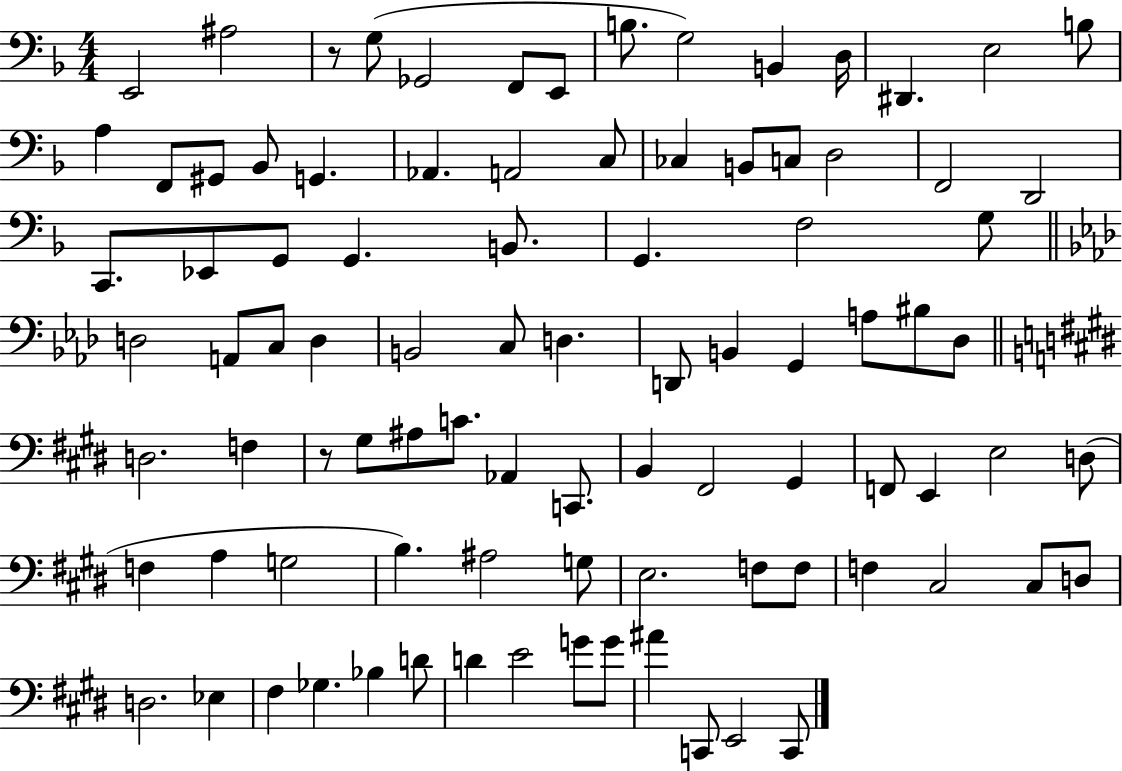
E2/h A#3/h R/e G3/e Gb2/h F2/e E2/e B3/e. G3/h B2/q D3/s D#2/q. E3/h B3/e A3/q F2/e G#2/e Bb2/e G2/q. Ab2/q. A2/h C3/e Cb3/q B2/e C3/e D3/h F2/h D2/h C2/e. Eb2/e G2/e G2/q. B2/e. G2/q. F3/h G3/e D3/h A2/e C3/e D3/q B2/h C3/e D3/q. D2/e B2/q G2/q A3/e B#3/e Db3/e D3/h. F3/q R/e G#3/e A#3/e C4/e. Ab2/q C2/e. B2/q F#2/h G#2/q F2/e E2/q E3/h D3/e F3/q A3/q G3/h B3/q. A#3/h G3/e E3/h. F3/e F3/e F3/q C#3/h C#3/e D3/e D3/h. Eb3/q F#3/q Gb3/q. Bb3/q D4/e D4/q E4/h G4/e G4/e A#4/q C2/e E2/h C2/e